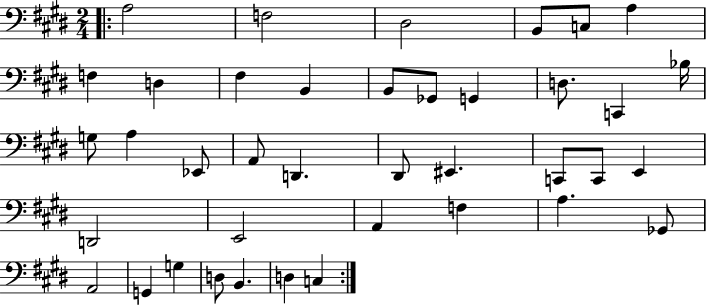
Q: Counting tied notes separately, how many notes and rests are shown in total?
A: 39